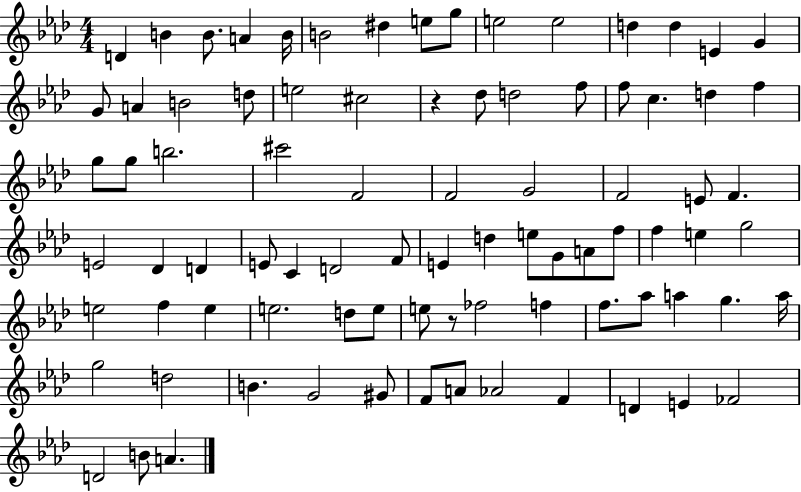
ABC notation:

X:1
T:
M:4/4
L:1/8
K:Ab
=D2 =B2 =B3/2 =A2 =B/2 | =B4 ^d2 =e g | =e4 =e4 | =d2 =d2 =E2 G2 |
G =A2 =B4 =d | =e4 ^c4 | z2 d =d4 f | f c3 =d2 f2 |
g g =b6 | ^c'4 F4 | F4 G4 | F4 =E F3 |
=E4 D2 =D2 | =E C2 =D4 F | =E2 =d2 =e G =A f | f2 =e2 g4 |
=e4 f2 =e2 | =e6 =d =e | =e z _f4 =f2 | f3/2 a =a2 g3 =a/2 |
g4 =d4 | =B3 G4 ^G | F =A _A4 F2 | =D2 =E2 _F4 |
=D4 =B =A3 |]